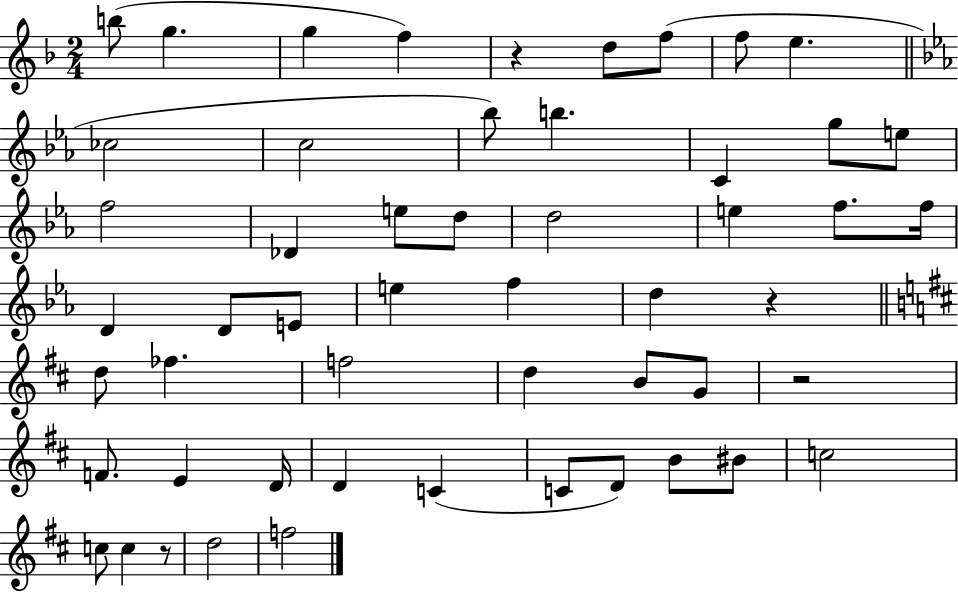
B5/e G5/q. G5/q F5/q R/q D5/e F5/e F5/e E5/q. Cb5/h C5/h Bb5/e B5/q. C4/q G5/e E5/e F5/h Db4/q E5/e D5/e D5/h E5/q F5/e. F5/s D4/q D4/e E4/e E5/q F5/q D5/q R/q D5/e Fb5/q. F5/h D5/q B4/e G4/e R/h F4/e. E4/q D4/s D4/q C4/q C4/e D4/e B4/e B#4/e C5/h C5/e C5/q R/e D5/h F5/h